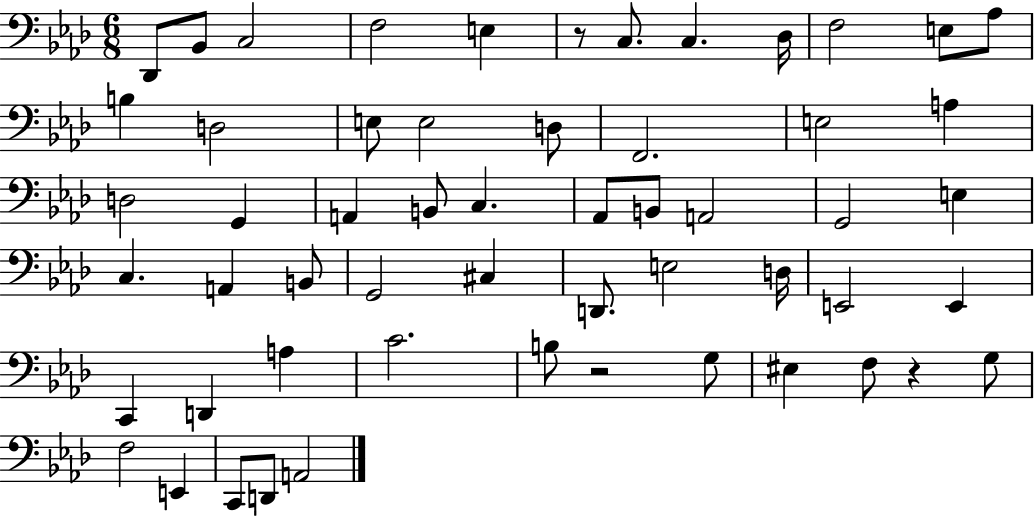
Db2/e Bb2/e C3/h F3/h E3/q R/e C3/e. C3/q. Db3/s F3/h E3/e Ab3/e B3/q D3/h E3/e E3/h D3/e F2/h. E3/h A3/q D3/h G2/q A2/q B2/e C3/q. Ab2/e B2/e A2/h G2/h E3/q C3/q. A2/q B2/e G2/h C#3/q D2/e. E3/h D3/s E2/h E2/q C2/q D2/q A3/q C4/h. B3/e R/h G3/e E#3/q F3/e R/q G3/e F3/h E2/q C2/e D2/e A2/h